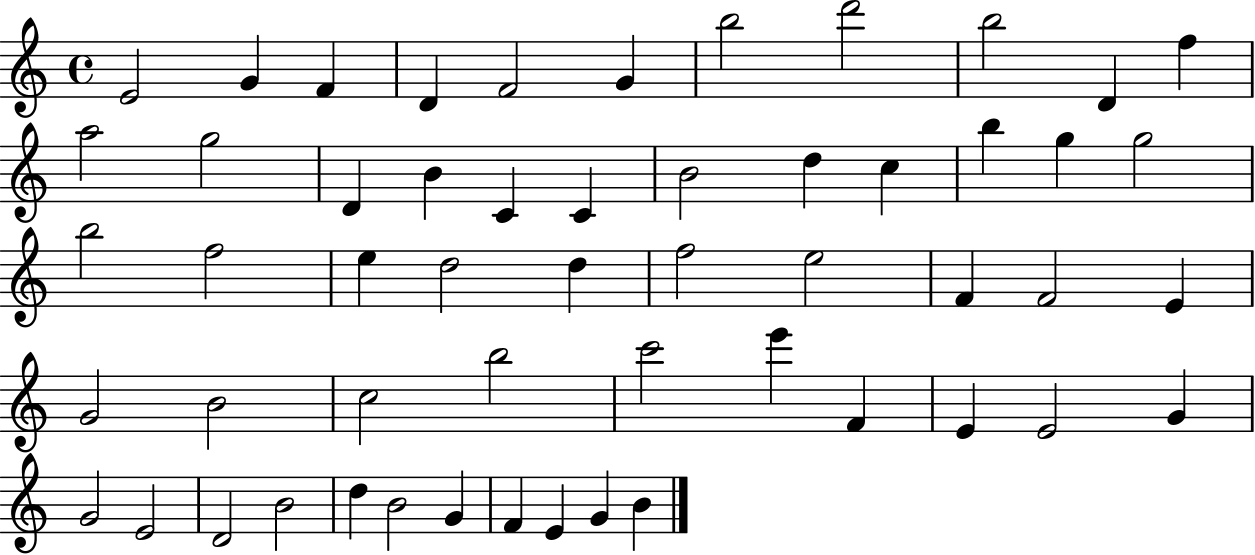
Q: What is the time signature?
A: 4/4